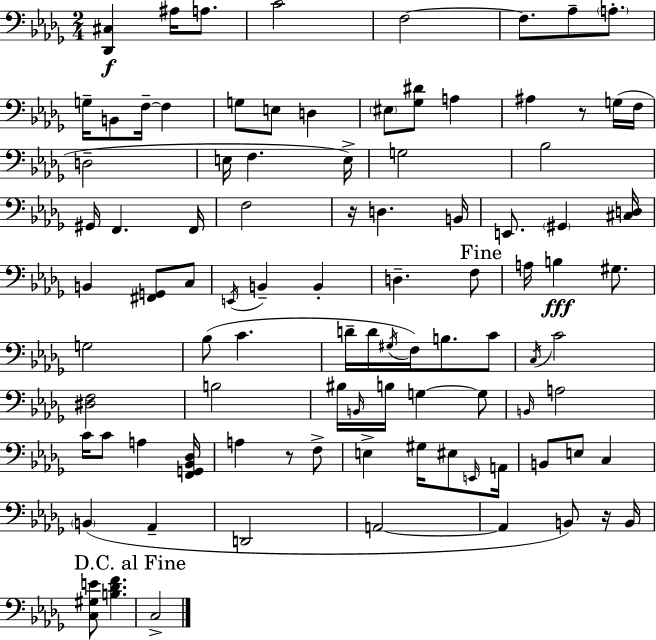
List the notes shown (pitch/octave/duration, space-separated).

[Db2,C#3]/q A#3/s A3/e. C4/h F3/h F3/e. Ab3/e A3/e. G3/s B2/e F3/s F3/q G3/e E3/e D3/q E#3/e [Gb3,D#4]/e A3/q A#3/q R/e G3/s F3/s D3/h E3/s F3/q. E3/s G3/h Bb3/h G#2/s F2/q. F2/s F3/h R/s D3/q. B2/s E2/e. G#2/q [C#3,D3]/s B2/q [F#2,G2]/e C3/e {E2/s} B2/q B2/q D3/q. F3/e A3/s B3/q G#3/e. G3/h Bb3/e C4/q. D4/s D4/s {G#3/s} F3/s B3/e. C4/e {C3/s} C4/h [D#3,F3]/h B3/h B#3/s {B2/s} B3/s G3/q G3/e {B2/s} A3/h C4/s C4/e A3/q [F2,G2,Bb2,Db3]/s A3/q R/e F3/e E3/q G#3/s E#3/e {E2/s} A2/s B2/e E3/e C3/q B2/q Ab2/q D2/h A2/h A2/q B2/e R/s B2/s [C3,G#3,E4]/e [B3,Db4,F4]/q. C3/h